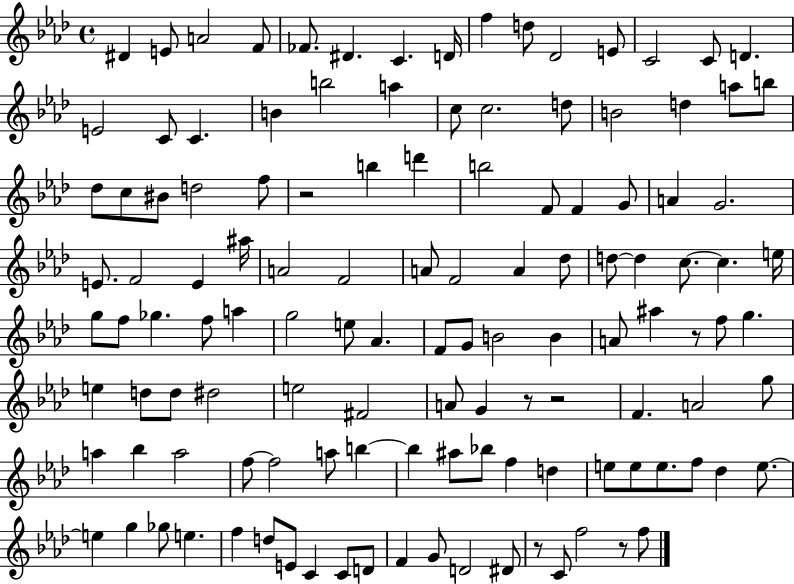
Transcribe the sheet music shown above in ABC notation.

X:1
T:
M:C
L:1/8
K:Ab
^D2 =E =A4 F | _F3/2 ^D3 C3 =D/2 | f2 =d _D4 =E | C4 C =D3 |
=E4 C C3 | =B2 =b4 =a2 | c c6 =d | =B4 =d2 =a =b |
d c ^B =d4 f | z4 =b2 =d'2 | =b4 F F2 G | =A2 G6 |
=E3/2 F4 =E2 ^a/2 | =A4 F4 | =A F4 =A2 d | =d- =d2 c3/2- c3 =e/2 |
g f _g3 f =a2 | g4 =e A3 | F G =B4 =B2 | =A ^a2 z f g3 |
=e2 =d =d ^d4 | =e4 ^F4 | =A G2 z z4 | F3 =A4 g |
=a2 b2 =a4 | f- f4 =a =b2- | =b2 ^a _b f2 =d2 | =e =e =e3/2 f d2 =e3/2- |
=e2 g2 _g =e3 | f2 =d =E C2 C =D | F2 G =D4 ^D | z C f4 z f |]